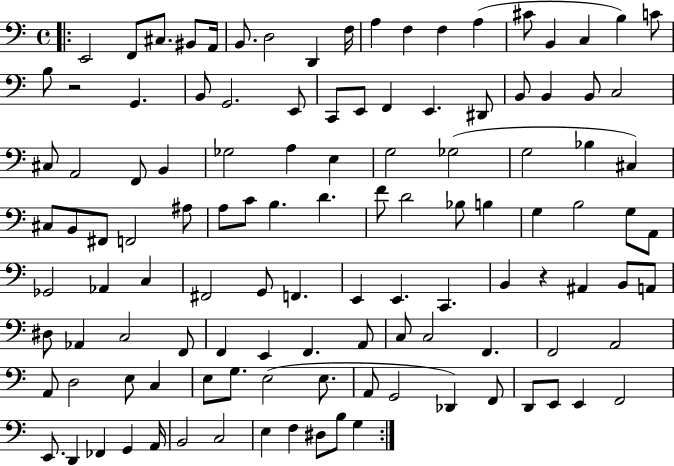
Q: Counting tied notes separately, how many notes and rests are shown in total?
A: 117